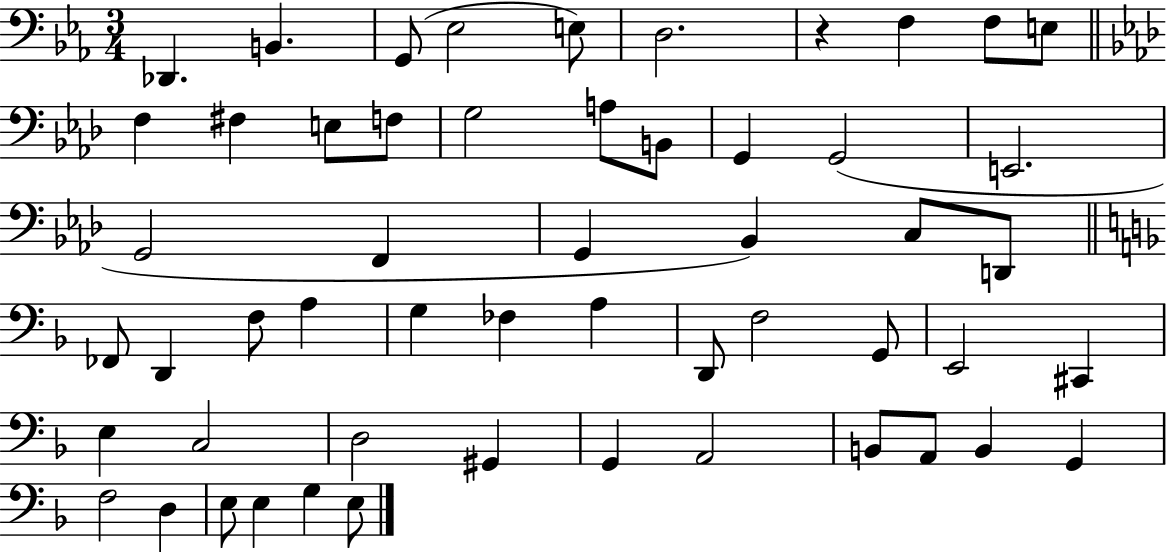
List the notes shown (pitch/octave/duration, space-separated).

Db2/q. B2/q. G2/e Eb3/h E3/e D3/h. R/q F3/q F3/e E3/e F3/q F#3/q E3/e F3/e G3/h A3/e B2/e G2/q G2/h E2/h. G2/h F2/q G2/q Bb2/q C3/e D2/e Fb2/e D2/q F3/e A3/q G3/q Fb3/q A3/q D2/e F3/h G2/e E2/h C#2/q E3/q C3/h D3/h G#2/q G2/q A2/h B2/e A2/e B2/q G2/q F3/h D3/q E3/e E3/q G3/q E3/e